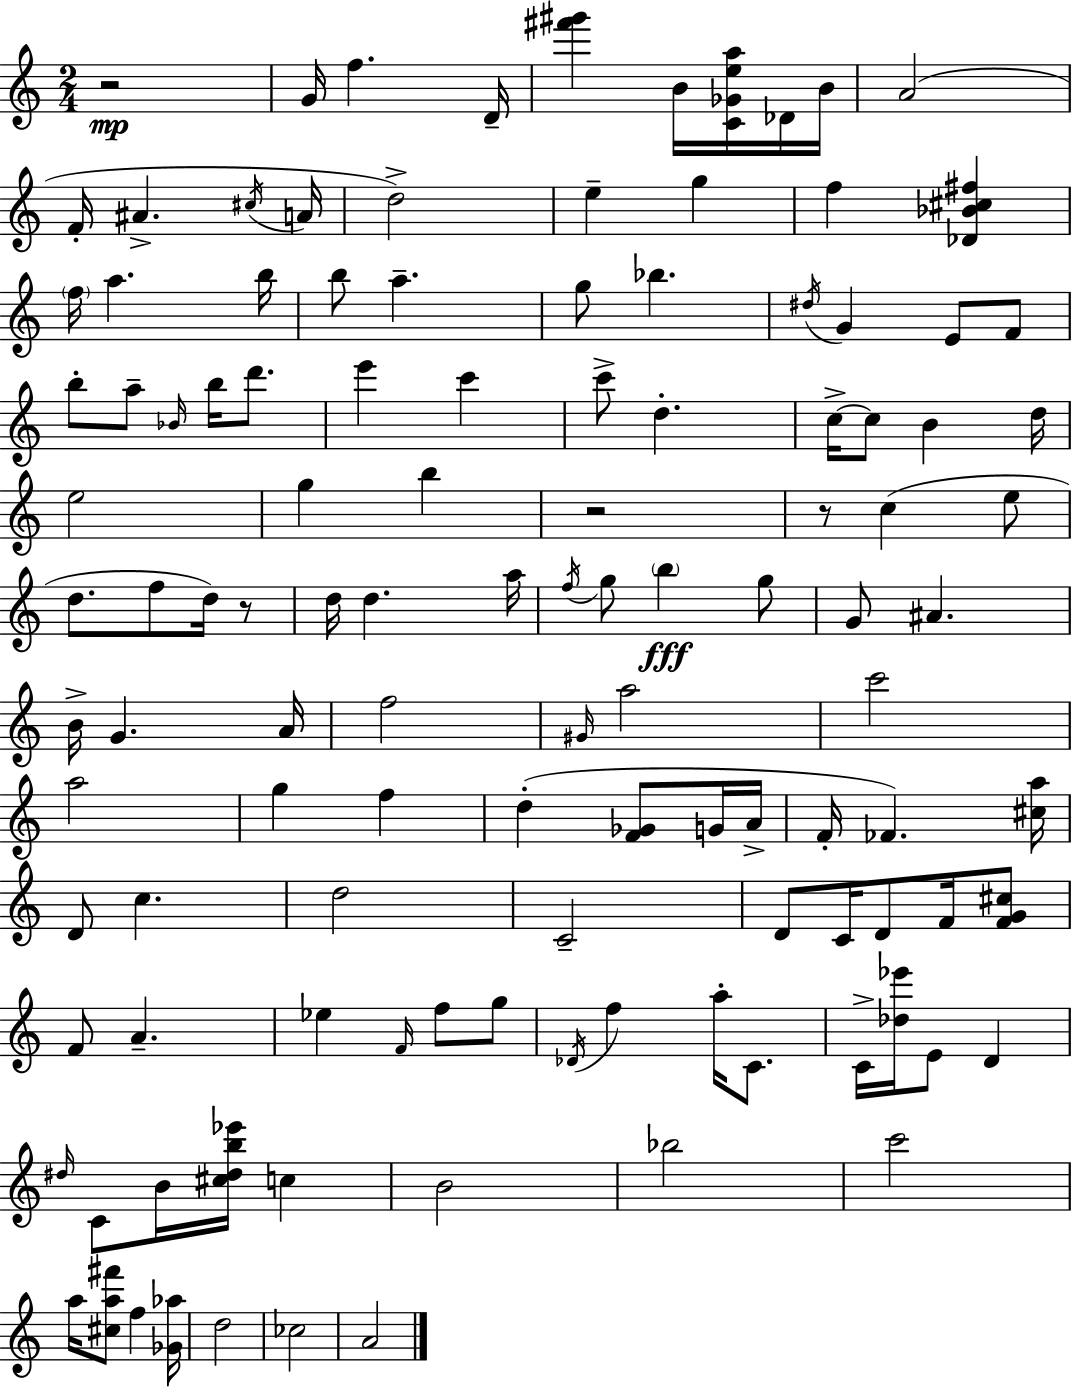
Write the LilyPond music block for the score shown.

{
  \clef treble
  \numericTimeSignature
  \time 2/4
  \key a \minor
  r2\mp | g'16 f''4. d'16-- | <fis''' gis'''>4 b'16 <c' ges' e'' a''>16 des'16 b'16 | a'2( | \break f'16-. ais'4.-> \acciaccatura { cis''16 } a'16 | d''2->) | e''4-- g''4 | f''4 <des' bes' cis'' fis''>4 | \break \parenthesize f''16 a''4. b''16 | b''8 a''4.-- | g''8 bes''4. | \acciaccatura { dis''16 } g'4 e'8 f'8 | \break b''8-. a''8-- \grace { bes'16 } b''16 d'''8. | e'''4 c'''4 | c'''8-> d''4.-. | c''16->~ c''8 b'4 d''16 | \break e''2 | g''4 b''4 | r2 | r8 c''4( e''8 | \break d''8. f''8 d''16) r8 | d''16 d''4. a''16 | \acciaccatura { f''16 } g''8 \parenthesize b''4\fff g''8 | g'8 ais'4. | \break b'16-> g'4. a'16 | f''2 | \grace { gis'16 } a''2 | c'''2 | \break a''2 | g''4 f''4 | d''4-.( <f' ges'>8 g'16 a'16-> | f'16-. fes'4.) <cis'' a''>16 | \break d'8 c''4. | d''2 | c'2-- | d'8 c'16 d'8 f'16 <f' g' cis''>8 | \break f'8 a'4.-- | ees''4 \grace { f'16 } f''8 g''8 | \acciaccatura { des'16 } f''4 a''16-. c'8. | c'16-> <des'' ees'''>16 e'8 d'4 | \break \grace { dis''16 } c'8 b'16 <cis'' dis'' b'' ees'''>16 c''4 | b'2 | bes''2 | c'''2 | \break a''16 <cis'' a'' fis'''>8 f''4 <ges' aes''>16 | d''2 | ces''2 | a'2 | \break \bar "|."
}